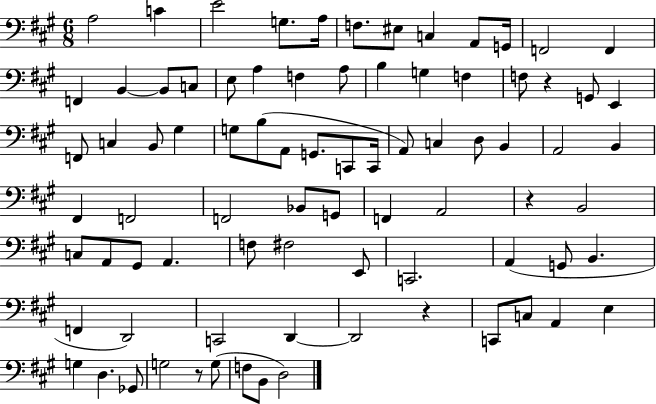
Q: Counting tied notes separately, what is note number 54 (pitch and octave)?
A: A2